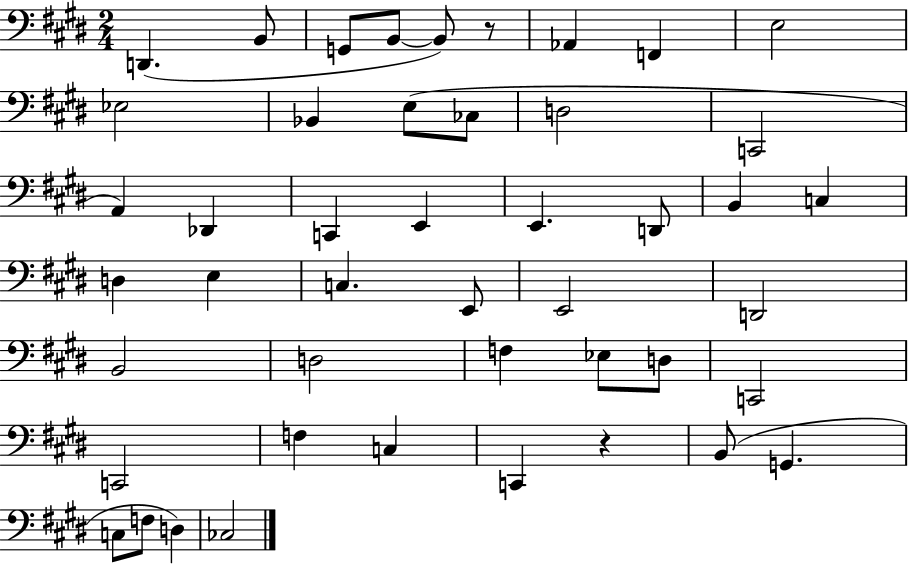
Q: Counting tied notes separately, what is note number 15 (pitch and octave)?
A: A2